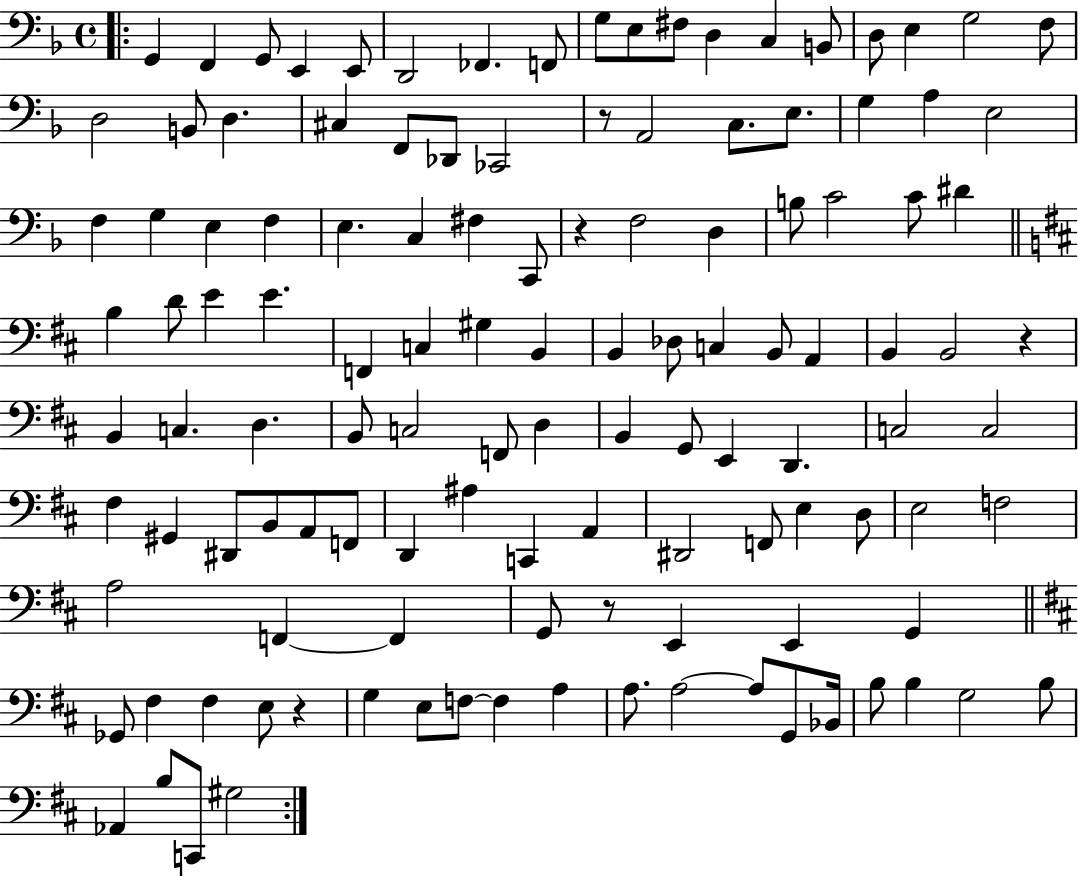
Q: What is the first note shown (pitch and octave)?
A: G2